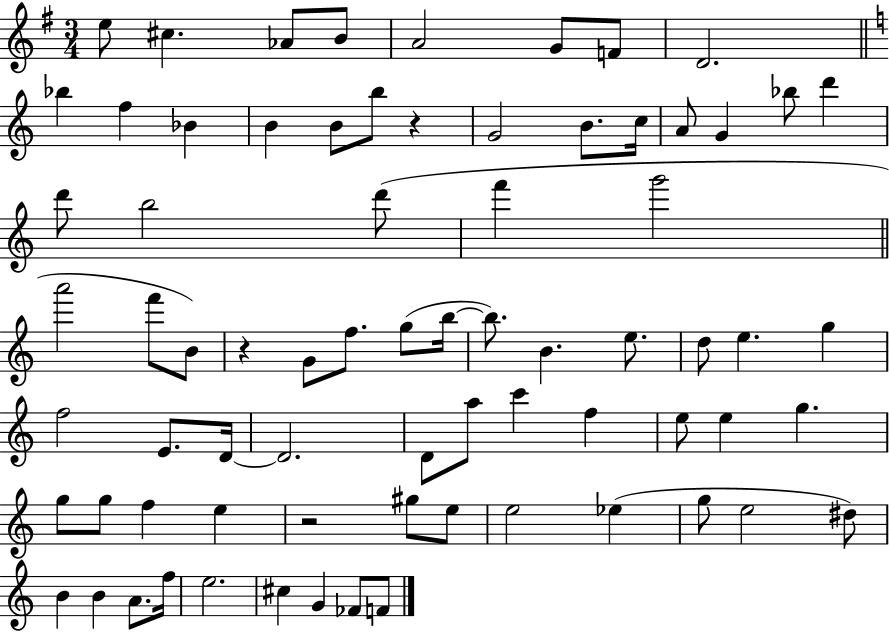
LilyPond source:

{
  \clef treble
  \numericTimeSignature
  \time 3/4
  \key g \major
  e''8 cis''4. aes'8 b'8 | a'2 g'8 f'8 | d'2. | \bar "||" \break \key c \major bes''4 f''4 bes'4 | b'4 b'8 b''8 r4 | g'2 b'8. c''16 | a'8 g'4 bes''8 d'''4 | \break d'''8 b''2 d'''8( | f'''4 g'''2 | \bar "||" \break \key c \major a'''2 f'''8 b'8) | r4 g'8 f''8. g''8( b''16~ | b''8.) b'4. e''8. | d''8 e''4. g''4 | \break f''2 e'8. d'16~ | d'2. | d'8 a''8 c'''4 f''4 | e''8 e''4 g''4. | \break g''8 g''8 f''4 e''4 | r2 gis''8 e''8 | e''2 ees''4( | g''8 e''2 dis''8) | \break b'4 b'4 a'8. f''16 | e''2. | cis''4 g'4 fes'8 f'8 | \bar "|."
}